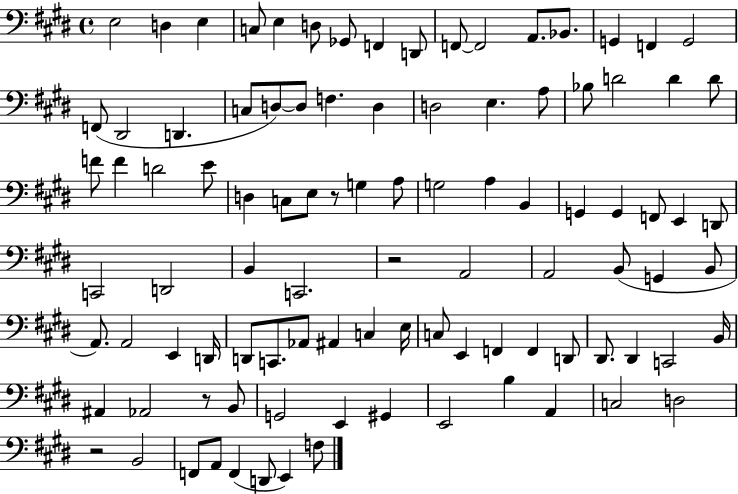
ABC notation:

X:1
T:
M:C
L:1/8
K:E clef=bass
E,4 =D,2 E,2 | =C, E,2 =D, _G,, =F,,2 =D,, | =F,,- =F,,4 A,,3/2 _B,,3/2 | =G,,2 =F,,2 =G,,4 |
(=F,, D,,4 =D,,3 | =C, =D,-) =D, =F,3 =D,2 | =D,4 E,3 A, | _B, =D4 =D2 =D |
=F =F2 =D4 E | =D,2 =C, E, z =G,2 A, | =G,4 A,2 B,,2 | =G,,2 =G,,2 =F,, E,,2 =D,, |
=C,,4 =D,,4 | B,,2 =C,,6 | z4 A,,4 | A,,4 (B,, =G,,2 B,, |
A,,3/2) A,,4 E,,2 =D,,/2 | =D,, =C,,3/2 _A,, ^A,,2 =C,2 E,/2 | =C, E,,2 =F,,2 =F,,2 =D,, | D,,3/2 D,,2 =C,,4 B,,/2 |
^A,,2 _A,,4 z B,, | =G,,4 E,,2 ^G,,2 | E,,4 B,2 A,,2 | =C,4 =D,4 |
z4 B,,4 | =F,, A,, (=F,,2 =D,, E,,2) =F, |]